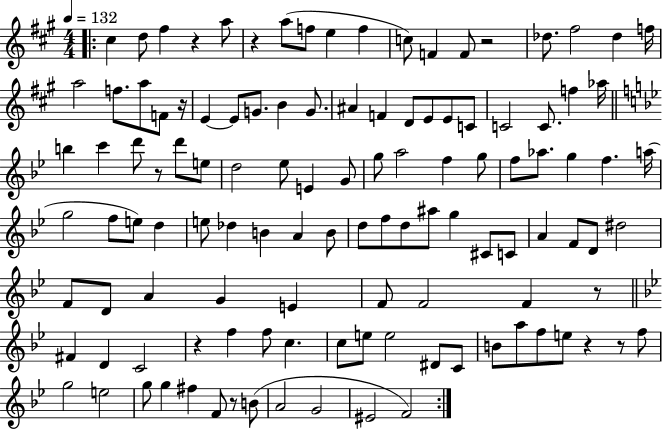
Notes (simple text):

C#5/q D5/e F#5/q R/q A5/e R/q A5/e F5/e E5/q F5/q C5/e F4/q F4/e R/h Db5/e. F#5/h Db5/q F5/s A5/h F5/e. A5/e F4/e R/s E4/q E4/e G4/e. B4/q G4/e. A#4/q F4/q D4/e E4/e E4/e C4/e C4/h C4/e. F5/q Ab5/s B5/q C6/q D6/e R/e D6/e E5/e D5/h Eb5/e E4/q G4/e G5/e A5/h F5/q G5/e F5/e Ab5/e. G5/q F5/q. A5/s G5/h F5/e E5/e D5/q E5/e Db5/q B4/q A4/q B4/e D5/e F5/e D5/e A#5/e G5/q C#4/e C4/e A4/q F4/e D4/e D#5/h F4/e D4/e A4/q G4/q E4/q F4/e F4/h F4/q R/e F#4/q D4/q C4/h R/q F5/q F5/e C5/q. C5/e E5/e E5/h D#4/e C4/e B4/e A5/e F5/e E5/e R/q R/e F5/e G5/h E5/h G5/e G5/q F#5/q F4/e R/e B4/e A4/h G4/h E#4/h F4/h